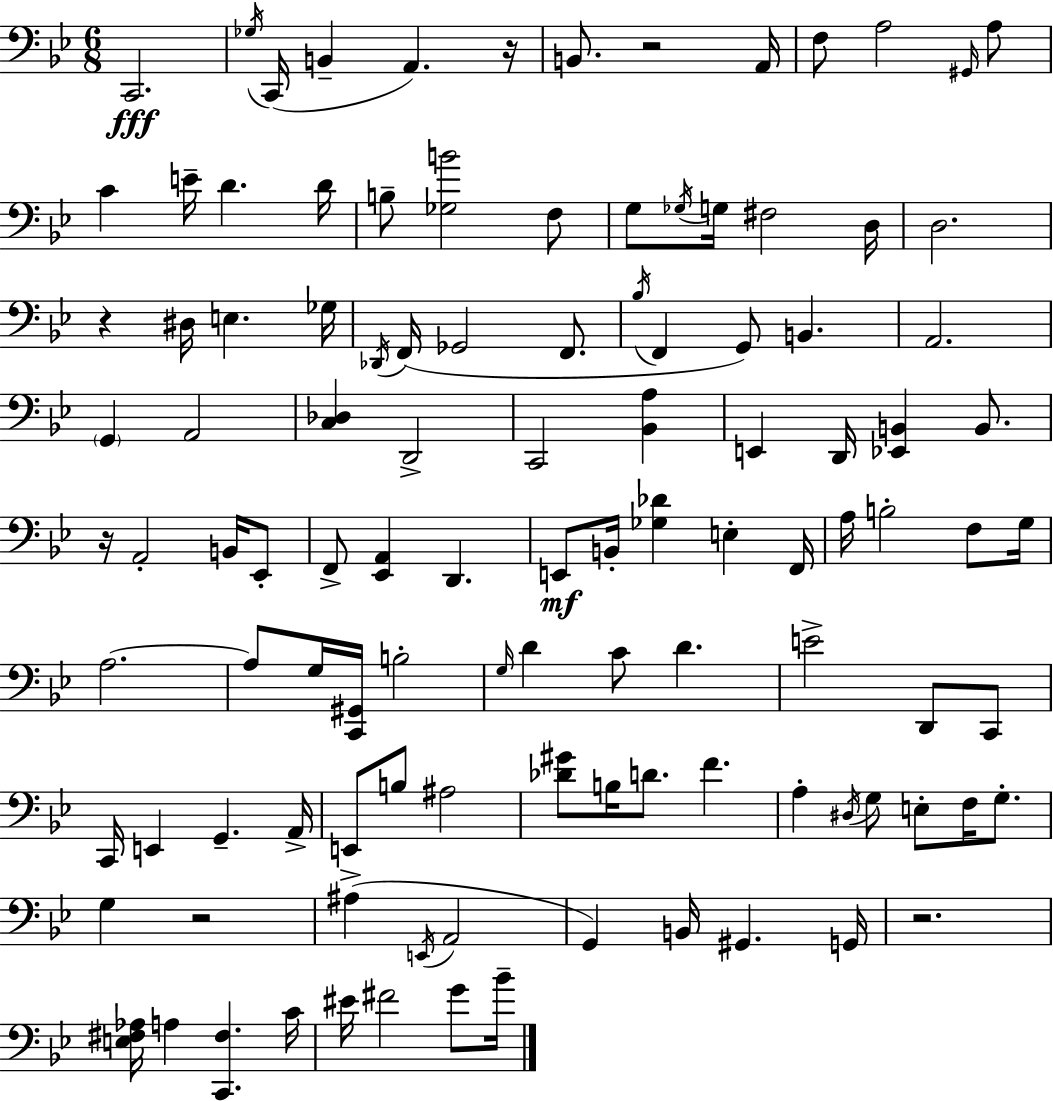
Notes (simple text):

C2/h. {Gb3/s} C2/s B2/q A2/q. R/s B2/e. R/h A2/s F3/e A3/h {G#2/s} A3/e C4/q E4/s D4/q. D4/s B3/e [Gb3,B4]/h F3/e G3/e {Gb3/s} G3/s F#3/h D3/s D3/h. R/q D#3/s E3/q. Gb3/s {Db2/s} F2/s Gb2/h F2/e. {Bb3/s} F2/q G2/e B2/q. A2/h. G2/q A2/h [C3,Db3]/q D2/h C2/h [Bb2,A3]/q E2/q D2/s [Eb2,B2]/q B2/e. R/s A2/h B2/s Eb2/e F2/e [Eb2,A2]/q D2/q. E2/e B2/s [Gb3,Db4]/q E3/q F2/s A3/s B3/h F3/e G3/s A3/h. A3/e G3/s [C2,G#2]/s B3/h {G3/s} D4/q C4/e D4/q. E4/h D2/e C2/e C2/s E2/q G2/q. A2/s E2/e B3/e A#3/h [Db4,G#4]/e B3/s D4/e. F4/q. A3/q {D#3/s} G3/e E3/e F3/s G3/e. G3/q R/h A#3/q {E2/s} A2/h G2/q B2/s G#2/q. G2/s R/h. [E3,F#3,Ab3]/s A3/q [C2,F#3]/q. C4/s E#4/s F#4/h G4/e Bb4/s